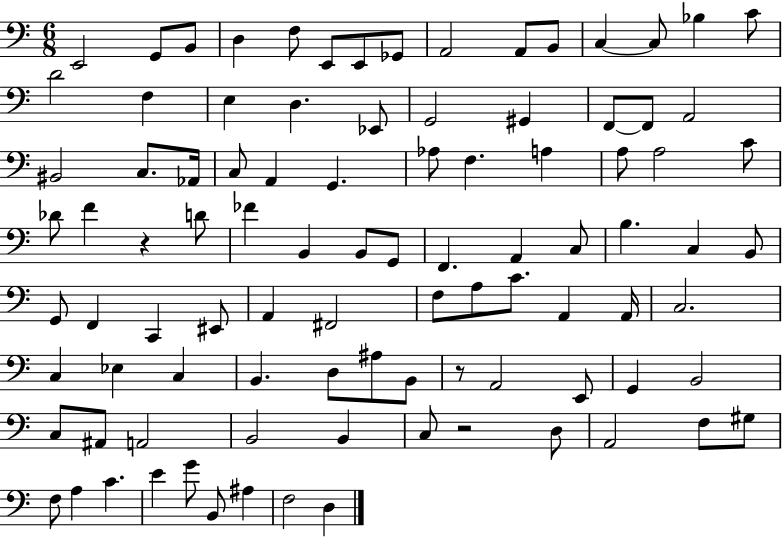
X:1
T:
M:6/8
L:1/8
K:C clef=bass
E,,4 G,, B,, | D,2 F, E,, E,, _G,, | A,,4 A,, B,, | C,2- C, _B,2 C |
D4 F,2 | E,2 D,3 _E,, | G,,4 ^G,,2 | F,,- F,, A,,4 |
^B,,4 C,3/2 _A,,/2 | C, A,,2 G,,3 | _A, F,3 =A,2 | A, A,4 C |
_D F2 z2 =D | _F2 B,,2 B,, G,, | F,,3 A,,2 C, | B,3 C,2 B,, |
G,, F,,2 C,,2 ^E,, | A,,2 ^F,,4 | F, A, C3/2 A,,2 A,,/2 | C,6 |
C,2 _E,2 C,2 | B,,3 D, ^A, B,, | z A,,4 E,, | G,,2 B,,4 |
C, ^A,, =A,,4 | B,,4 B,,2 | C, z4 D, | A,,4 F, ^G, |
F, A,2 C3 | E2 G B,, ^A,2 | F,4 D,2 |]